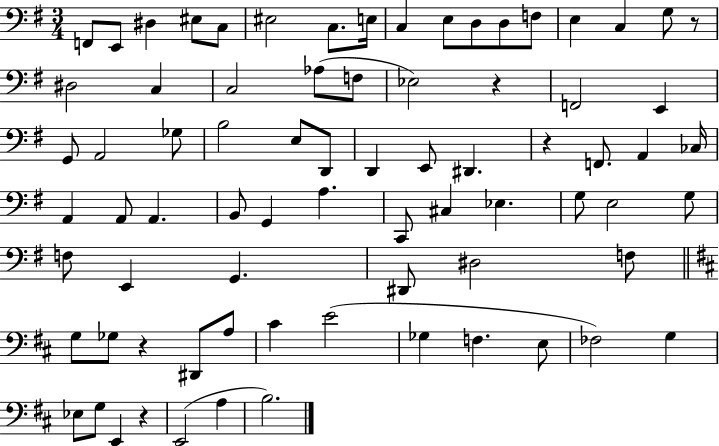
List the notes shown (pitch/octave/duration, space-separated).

F2/e E2/e D#3/q E#3/e C3/e E#3/h C3/e. E3/s C3/q E3/e D3/e D3/e F3/e E3/q C3/q G3/e R/e D#3/h C3/q C3/h Ab3/e F3/e Eb3/h R/q F2/h E2/q G2/e A2/h Gb3/e B3/h E3/e D2/e D2/q E2/e D#2/q. R/q F2/e. A2/q Cb3/s A2/q A2/e A2/q. B2/e G2/q A3/q. C2/e C#3/q Eb3/q. G3/e E3/h G3/e F3/e E2/q G2/q. D#2/e D#3/h F3/e G3/e Gb3/e R/q D#2/e A3/e C#4/q E4/h Gb3/q F3/q. E3/e Fb3/h G3/q Eb3/e G3/e E2/q R/q E2/h A3/q B3/h.